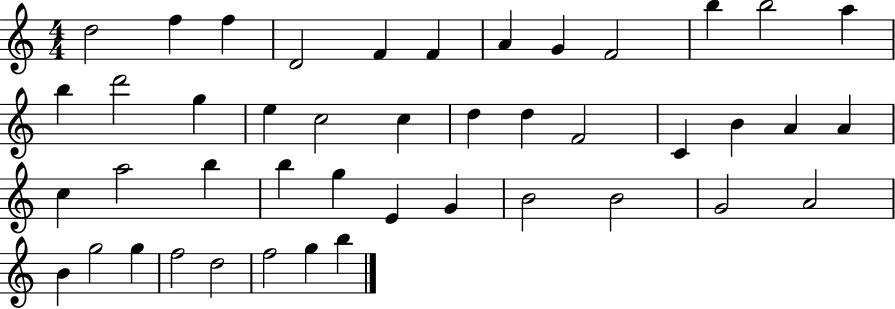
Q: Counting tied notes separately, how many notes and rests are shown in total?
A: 44